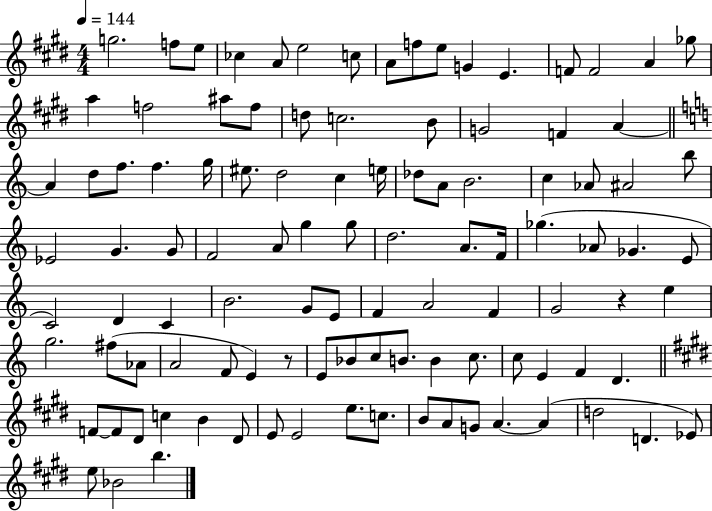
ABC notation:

X:1
T:
M:4/4
L:1/8
Q:1/4=144
K:E
=g6 =f e | _c2 A e4 =c | A =f e =G2 E3 | =F =F4 A2 _g |
a2 =f4 ^a =f | =d =c6 B | =G4 =F2 A2- ||
K:C
A2 d f3/2 f3 g/2 | ^e3/2 d4 c2 =e/2 | _d A B6 | c2 _A ^A4 b |
_E4 G3 G | F4 A g2 g | d6 A3/2 F/2 | (_g3 _A _G3 E |
C4) D2 C2 | B6 G E | F2 A4 F2 | G4 z2 e2 |
g6 (^f _A | A4 F E2) z | E _B c =B3/2 =B2 c3/2 | c E2 F2 D3 ||
K:E
=F- =F D =c2 B2 D | E E4 e3/2 =c3/2 | B A =G A3- (A2 | =d4 =D3 _E) |
e _B4 =b3 |]